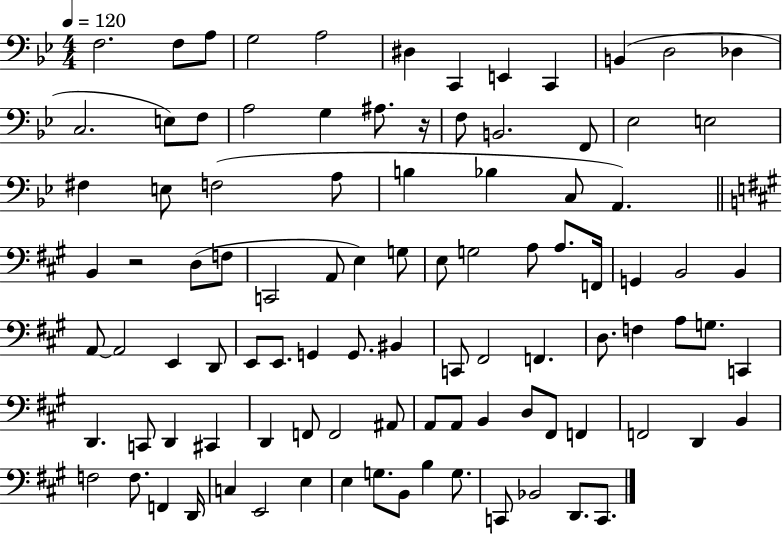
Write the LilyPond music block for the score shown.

{
  \clef bass
  \numericTimeSignature
  \time 4/4
  \key bes \major
  \tempo 4 = 120
  f2. f8 a8 | g2 a2 | dis4 c,4 e,4 c,4 | b,4( d2 des4 | \break c2. e8) f8 | a2 g4 ais8. r16 | f8 b,2. f,8 | ees2 e2 | \break fis4 e8 f2( a8 | b4 bes4 c8 a,4.) | \bar "||" \break \key a \major b,4 r2 d8( f8 | c,2 a,8 e4) g8 | e8 g2 a8 a8. f,16 | g,4 b,2 b,4 | \break a,8~ a,2 e,4 d,8 | e,8 e,8. g,4 g,8. bis,4 | c,8 fis,2 f,4. | d8. f4 a8 g8. c,4 | \break d,4. c,8 d,4 cis,4 | d,4 f,8 f,2 ais,8 | a,8 a,8 b,4 d8 fis,8 f,4 | f,2 d,4 b,4 | \break f2 f8. f,4 d,16 | c4 e,2 e4 | e4 g8. b,8 b4 g8. | c,8 bes,2 d,8. c,8. | \break \bar "|."
}